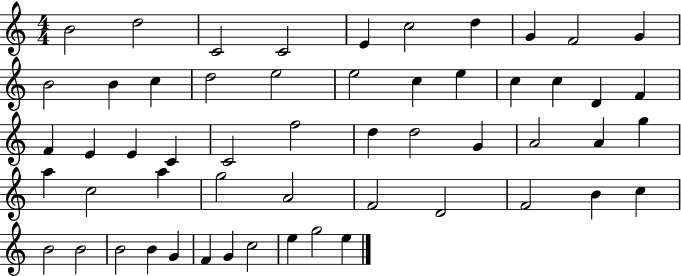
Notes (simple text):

B4/h D5/h C4/h C4/h E4/q C5/h D5/q G4/q F4/h G4/q B4/h B4/q C5/q D5/h E5/h E5/h C5/q E5/q C5/q C5/q D4/q F4/q F4/q E4/q E4/q C4/q C4/h F5/h D5/q D5/h G4/q A4/h A4/q G5/q A5/q C5/h A5/q G5/h A4/h F4/h D4/h F4/h B4/q C5/q B4/h B4/h B4/h B4/q G4/q F4/q G4/q C5/h E5/q G5/h E5/q